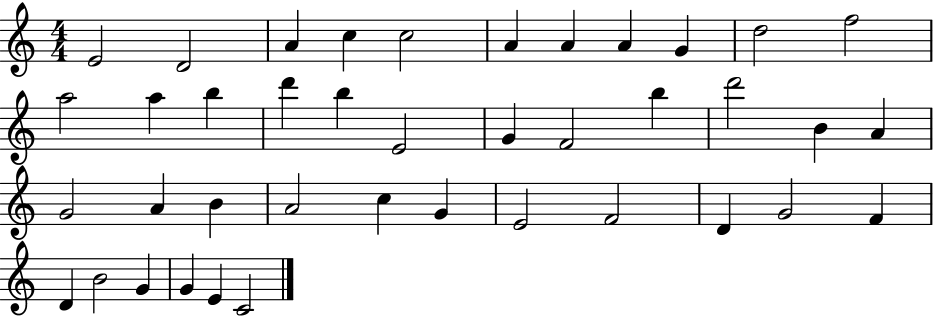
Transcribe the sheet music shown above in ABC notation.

X:1
T:
M:4/4
L:1/8
K:C
E4 D4 | A2 c2 c4 | A2 A2 A2 G2 | d4 f4 |
a4 a2 b2 | d'2 b2 E4 | G2 F4 b2 | d'4 B2 A2 |
G4 A2 B2 | A4 c2 G2 | E4 F4 | D2 G4 F2 |
D2 B4 G2 | G2 E2 C4 |]